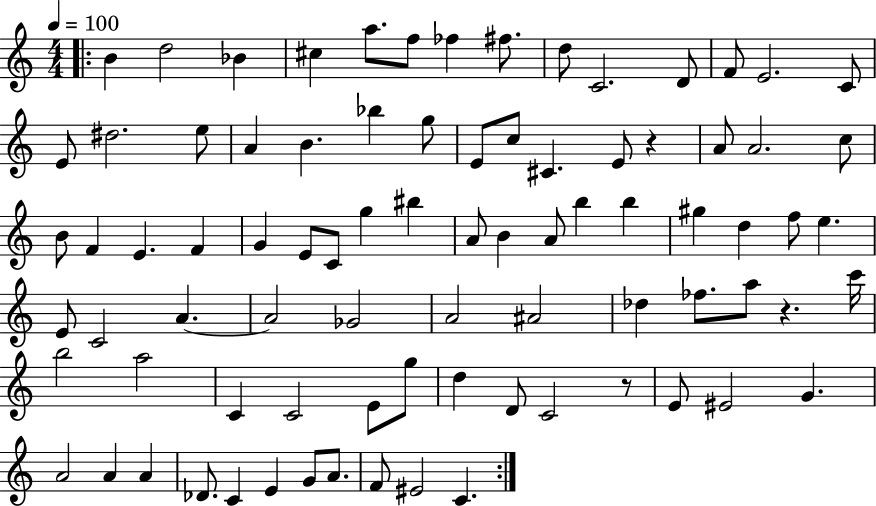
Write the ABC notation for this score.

X:1
T:
M:4/4
L:1/8
Q:1/4=100
K:C
|: B2 d4 _B2 | ^c2 a3/2 f _f2 ^f3/2 | d C6 D | F E6 C |
E ^d6 e | A2 B3 _b2 g | E c ^C3 E z2 | A A6 c |
B F2 E3 F2 | G2 E C g2 ^b2 | A B2 A b2 b2 | ^g2 d2 f e3 |
E C4 A3- | A4 _G4 | A4 ^A4 | _d2 _f3/2 a z3 c'/2 |
b4 a4 | C2 C4 E g | d2 D C4 z | E ^E4 G3 |
A4 A2 A2 | _D3/2 C2 E2 G A3/2 | F ^E4 C3 :|